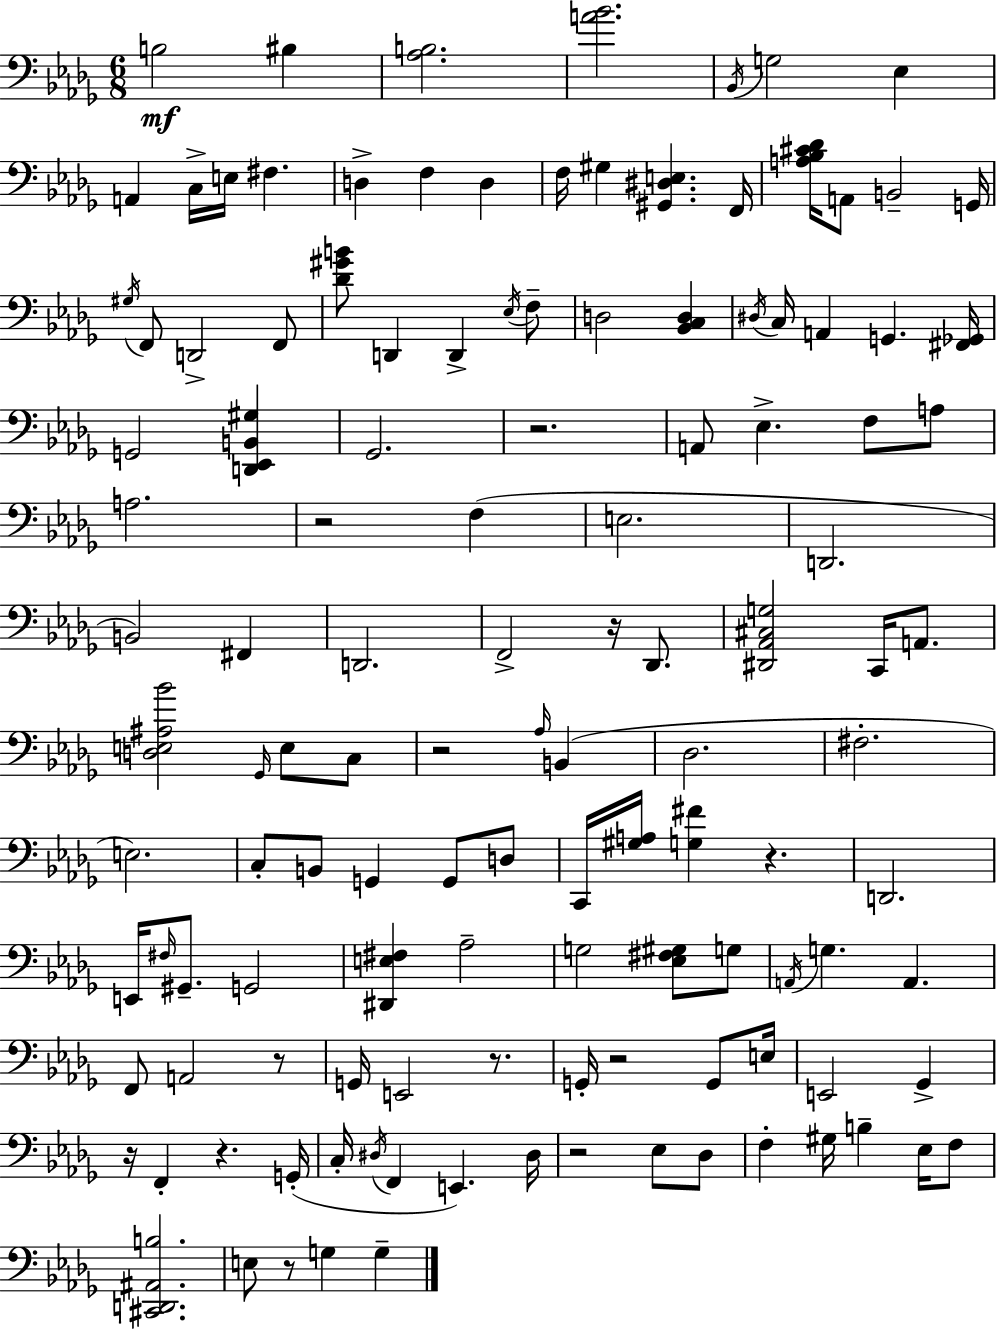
X:1
T:
M:6/8
L:1/8
K:Bbm clef=bass
!mf!=B,4 ^B,2 | [A,=B,]6 | [=AB]6 | {/B,,/2} =G,4 E,2 |
=A,,2 !accent!C,/2 =E,/2 ^F,3 | !accent!=D,2 F,2 =D,2 | F,/2 ^G,2 [^G,,^D,=E,]3 F,,/2 | [=A,B,^CD]/2 =A,, !tenuto!=B,,4 =G,,/2 |
{/^G,/2} F,, !accent!=D,,4 F,, | [D^G=B] =D,,2 !accent!=D,,2 {/E,/2} !tenuto!F, | =D,4 [B,,C,=D,]2 | {/^D,/2} C,/2 =A,,2 =G,,3 [^F,,_G,,]/2 |
=G,,4 [=D,,E,,=B,,^G,]2 | G,,6 | z6 | =A,, !accent!E,3 F, =A, |
=A,6 | z4 (F,2 | =E,6 | =D,,6 |
=B,,4) ^F,,2 | =D,,6 | !accent!F,,4 z/2 D,,3/2 | [^D,,A,,^C,=G,]4 =C,,/2 =A,,3/2 |
[=D,=E,^A,B]4 {G,,/2} =E, C, | z4 {A,/2} (=B,,2 | D,6 | .^F,6 |
=E,6) | .C, =B,, =G,,2 =G,, =D, | C,,/2 [^G,=A,]/2 [=G,^F]2 z3 | =D,,6 |
=E,,/2 {^F,/2} !tenuto!^G,,3/2 =G,,4 | [^D,,=E,^F,]2 !tenuto!A,4 | =G,4 [E,^F,^G,] =G, | {/=A,,/2} =G,3 =A,,3 |
F,, =A,,4 z | =G,,/2 =E,,4 z3/2 | .=G,,/2 z4 =G,, =E,/2 | =E,,4 !accent!G,,2 |
z/2 .F,,2 z3 (.=G,,/2 | .C,/2 {/^D,/2} F,,2 =E,,3) ^D,/2 | z4 E, D, | .F,2 ^G,/2 !tenuto!=B,2 E,/2 F, |
[^C,,=D,,^A,,=B,]6 | =E, z =G,2 !tenuto!=G,2 |]